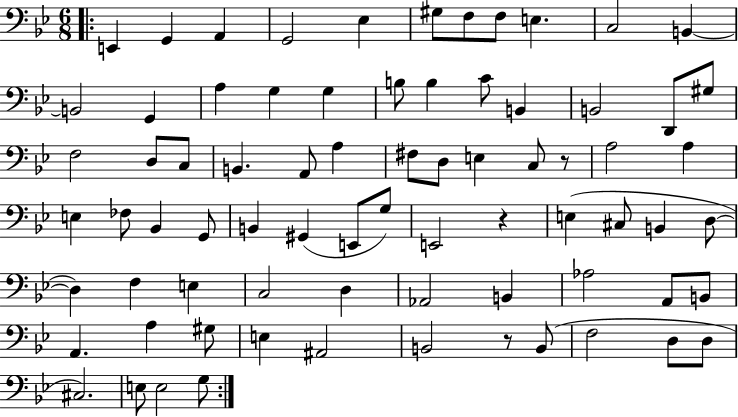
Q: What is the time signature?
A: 6/8